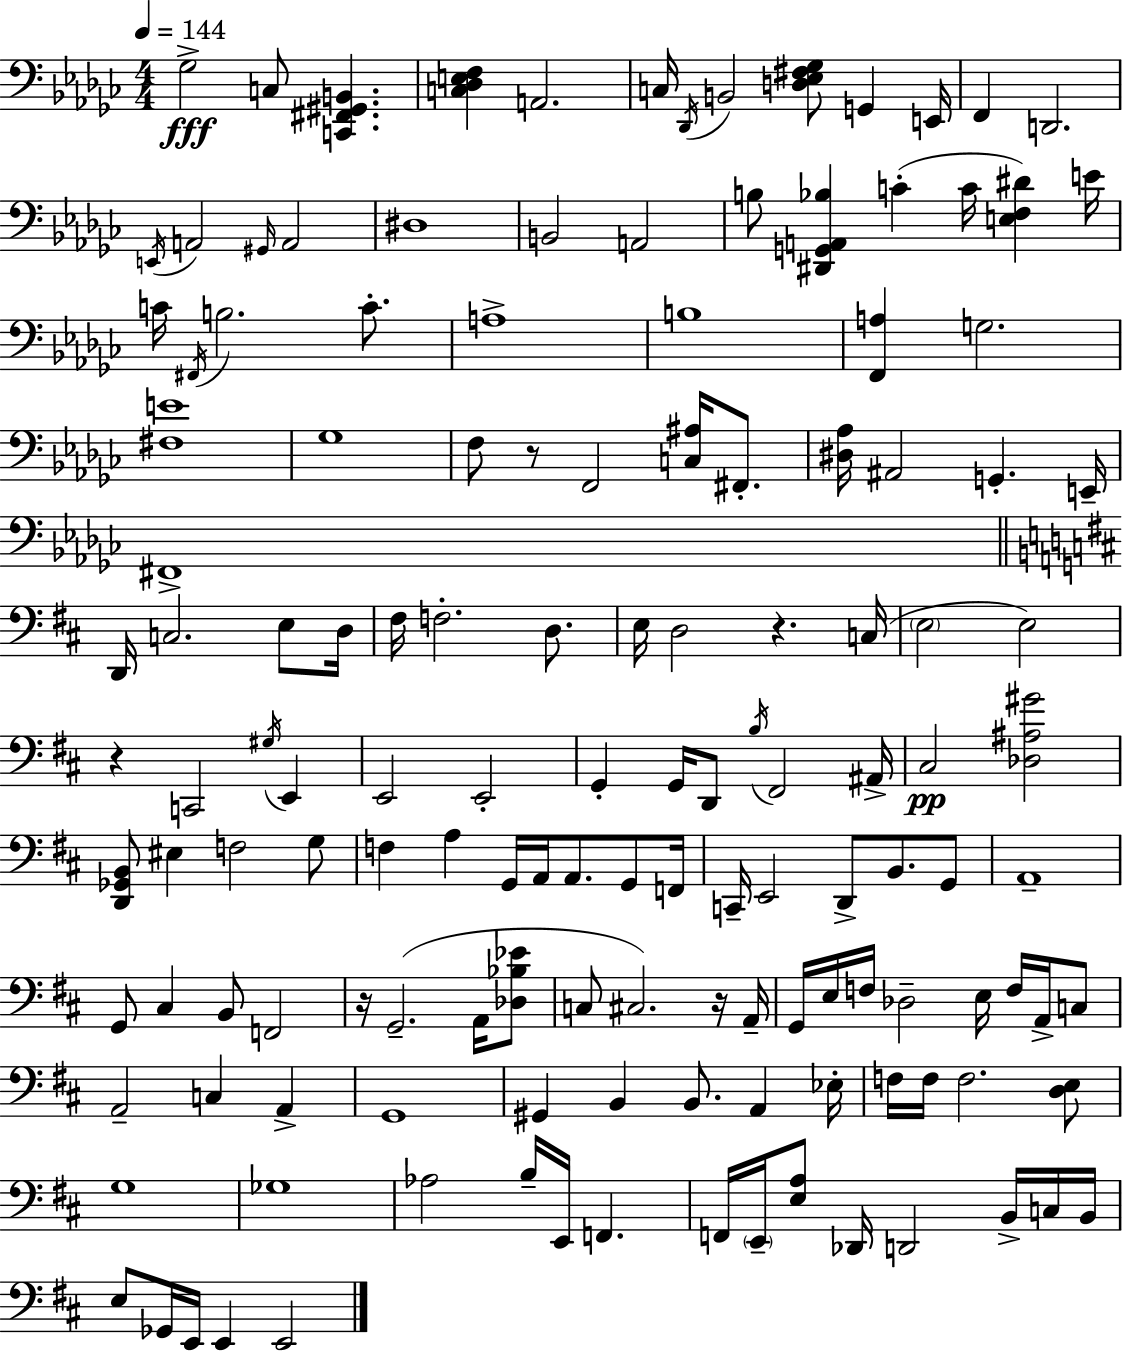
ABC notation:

X:1
T:
M:4/4
L:1/8
Q:1/4=144
K:Ebm clef=bass
!fff!!accent!G,4 =C, [=C,,^F,,^G,,=B,,]3 | [=C,D,=E,F,]2 =A,,6 | =C,/2 {/D,,/2} =B,,4 [=D,E,^F,G,] =G,,2 =E,,/2 | F,,2 =D,,6 |
{/=E,,/2} =A,,4 {^G,,/2} =A,,4 | ^D,8 | =B,,4 =A,,4 | =B, [^D,,=G,,=A,,_B,]2 (.=C2 =C/2 [=E,F,^D]2) =E/2 |
=C/2 {/^F,,/2} =B,6 .=C3/2 | !accent!=A,8 | =B,8 | [F,,=A,]2 =G,6 |
[^F,=E]8 | G,8 | F, z F,,4 [=C,^A,]/2 .^F,,3/2 | [^D,A,]/2 ^A,,4 .=G,,3 !tenuto!=E,,/2 |
!accent!^F,,8 ||
K:D clef=bass
D,,/2 =C,6 E, D,/2 | F,/2 .=F,6 D,3/2 | E,/2 D,4 z3 (=C,/2 | E,4 E,4) |
z2 =C,,4 {/^G,/2} E,,2 | E,,4 .E,,4 | .G,,2 G,,/2 D,, {/B,/2} F,,4 !accent!^A,,/2 | !pp!C,4 [_D,^A,^G]4 |
[D,,_G,,B,,] ^E,2 =F,4 =G, | =F,2 A,2 G,,/2 A,,/2 A,,3/2 G,, =F,,/2 | !tenuto!=C,,/2 E,,4 !accent!D,, B,,3/2 G,, | !tenuto!A,,8 |
G,, C,2 B,, =F,,4 | z/2 (!tenuto!G,,6 A,,/2 [_D,_B,_E] | =C, ^C,6) z/2 !tenuto!A,,/2 | G,,/2 E,/2 =F,/2 !tenuto!_D,4 E,/2 =F,/2 !accent!A,,/2 =C, |
!tenuto!A,,4 =C,2 !accent!A,,2 | G,,8 | ^G,,2 B,,2 B,,3/2 A,,2 ._E,/2 | =F,/2 =F,/2 =F,6 [D,E,] |
G,8 | _G,8 | _A,4 !tenuto!B,/2 E,,/2 =F,,3 | =F,,/2 !tenuto!E,,/2 [E,A,] _D,,/2 =D,,4 !accent!B,,/2 =C,/2 B,,/2 |
E, _G,,/2 E,,/2 E,,2 E,,4 |]